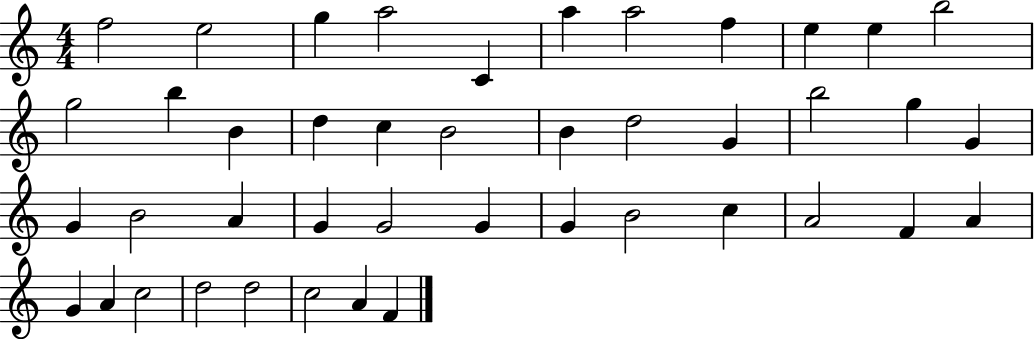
{
  \clef treble
  \numericTimeSignature
  \time 4/4
  \key c \major
  f''2 e''2 | g''4 a''2 c'4 | a''4 a''2 f''4 | e''4 e''4 b''2 | \break g''2 b''4 b'4 | d''4 c''4 b'2 | b'4 d''2 g'4 | b''2 g''4 g'4 | \break g'4 b'2 a'4 | g'4 g'2 g'4 | g'4 b'2 c''4 | a'2 f'4 a'4 | \break g'4 a'4 c''2 | d''2 d''2 | c''2 a'4 f'4 | \bar "|."
}